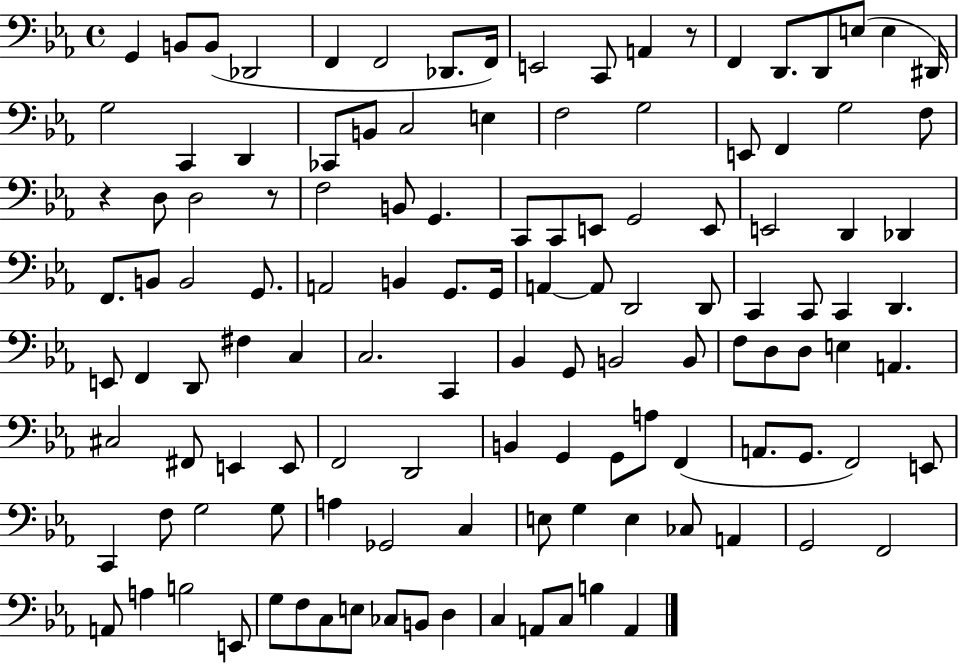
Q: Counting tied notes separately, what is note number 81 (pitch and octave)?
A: D2